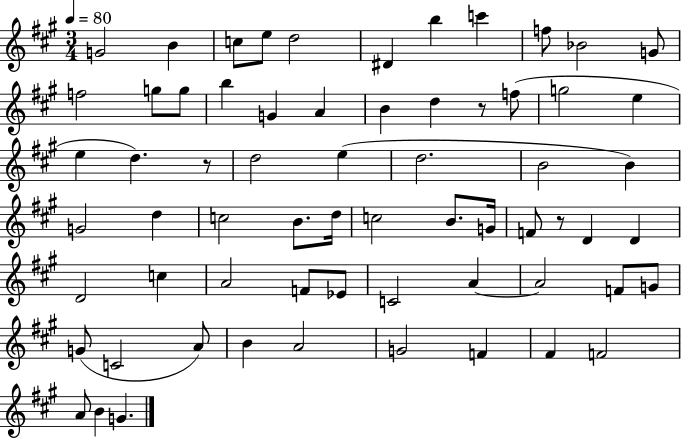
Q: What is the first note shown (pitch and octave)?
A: G4